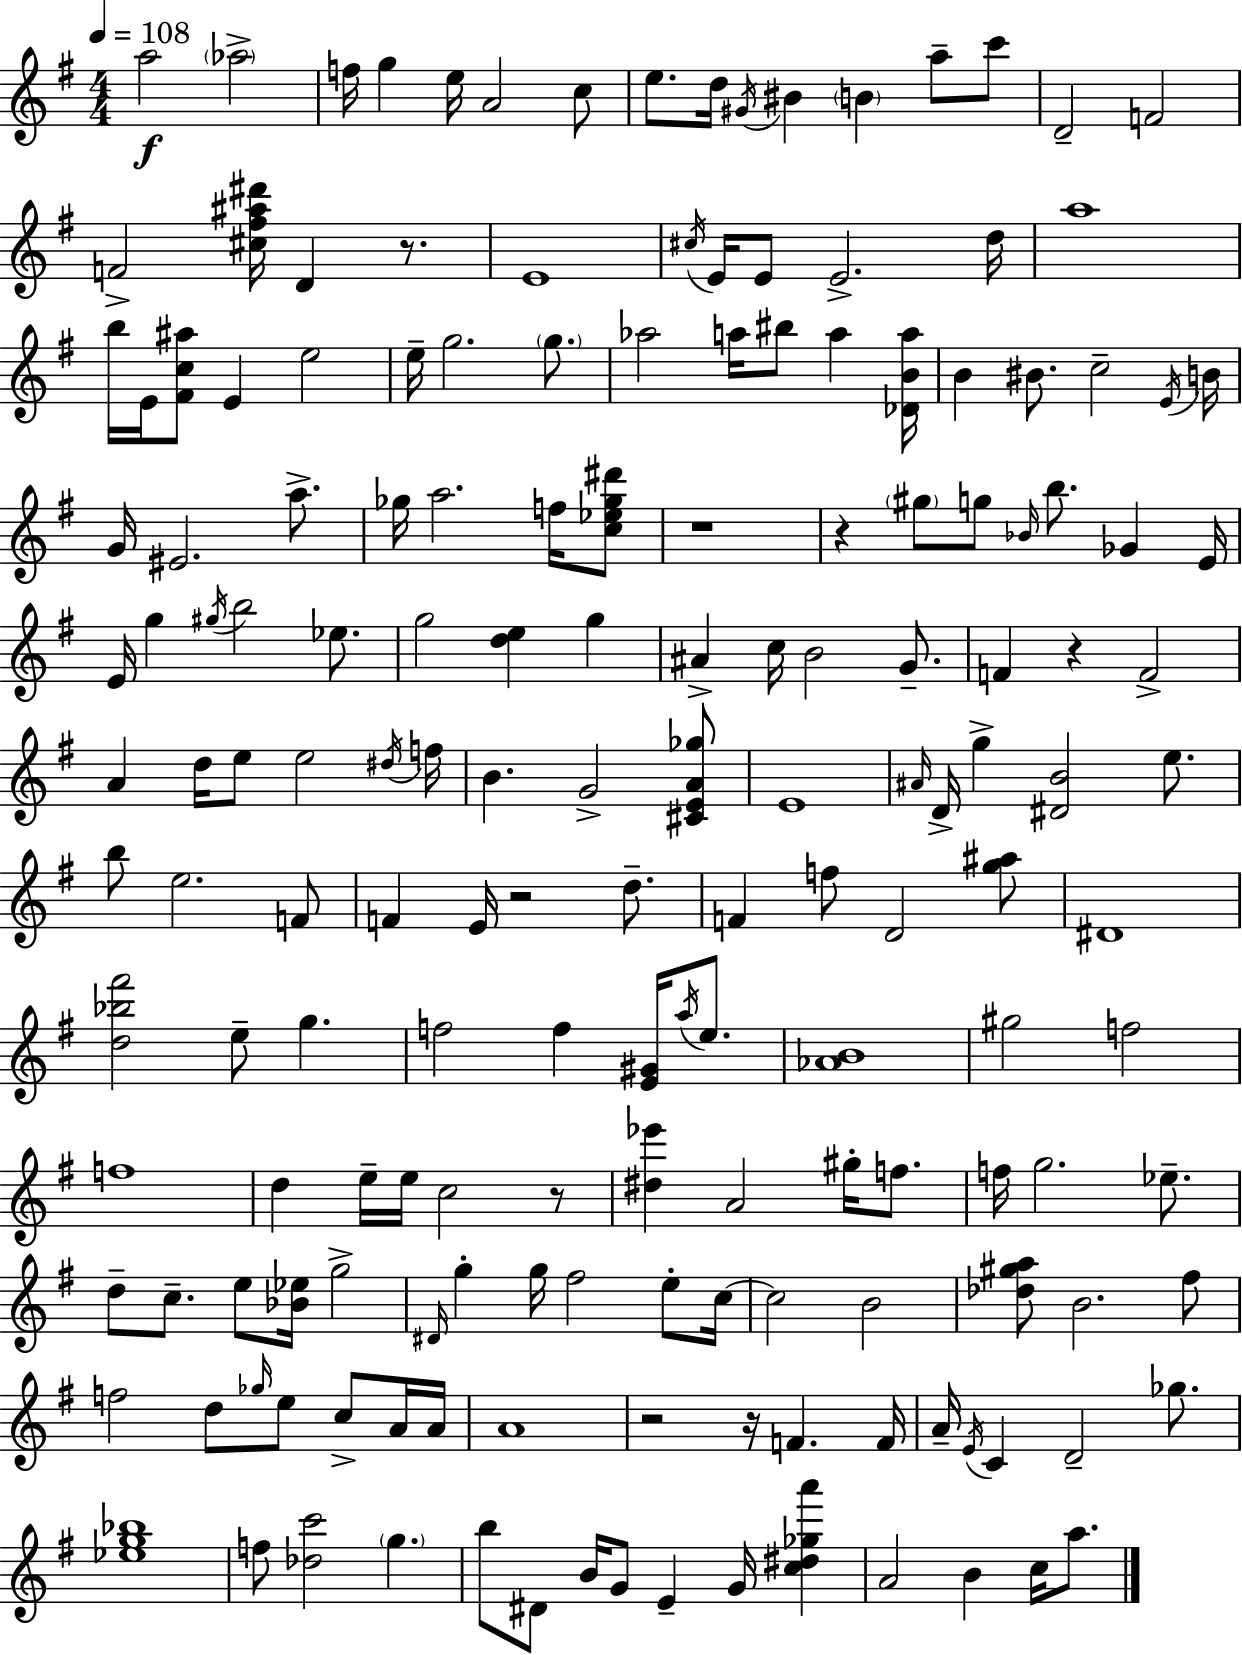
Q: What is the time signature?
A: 4/4